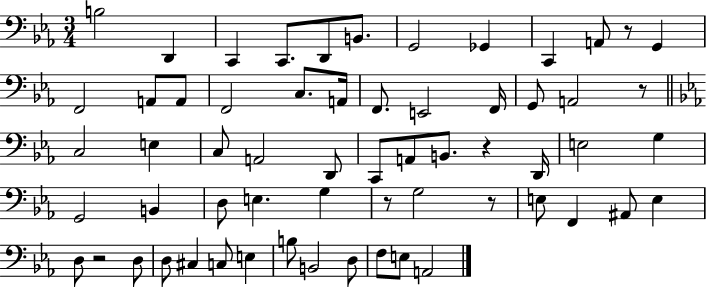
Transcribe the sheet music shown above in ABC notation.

X:1
T:
M:3/4
L:1/8
K:Eb clef=bass
=B,4 D,,2 | C,,2 C,,3/2 D,, =B,,3/2 | G,,4 _G,,2 | C,,2 =A,, z G,,2 |
F,,4 =A,, =A,, | F,,4 C,3/2 =A,,/2 | F,,3/2 =E,,4 F,,/2 | G,, =A,,4 z ||
K:Eb clef=bass
C,4 =E,2 | C, =A,,4 D,, | C,, =A,, =B,,3/2 z2 D,,/2 | =E,4 G,2 |
G,,4 =B,,2 | D, =E,3 G,2 | z G,4 z | =E, F,,2 ^A,, =E,2 |
D, z4 D, | D, ^C,2 =C, =E,2 | =B, =B,,4 D, | F, =E, =A,,4 |]